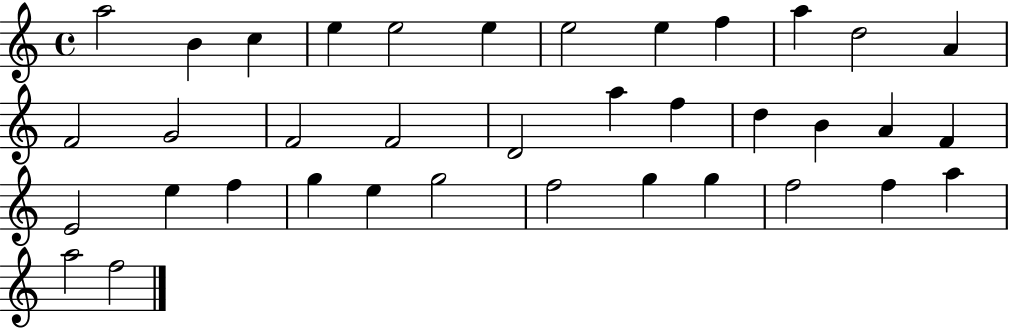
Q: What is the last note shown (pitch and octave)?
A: F5